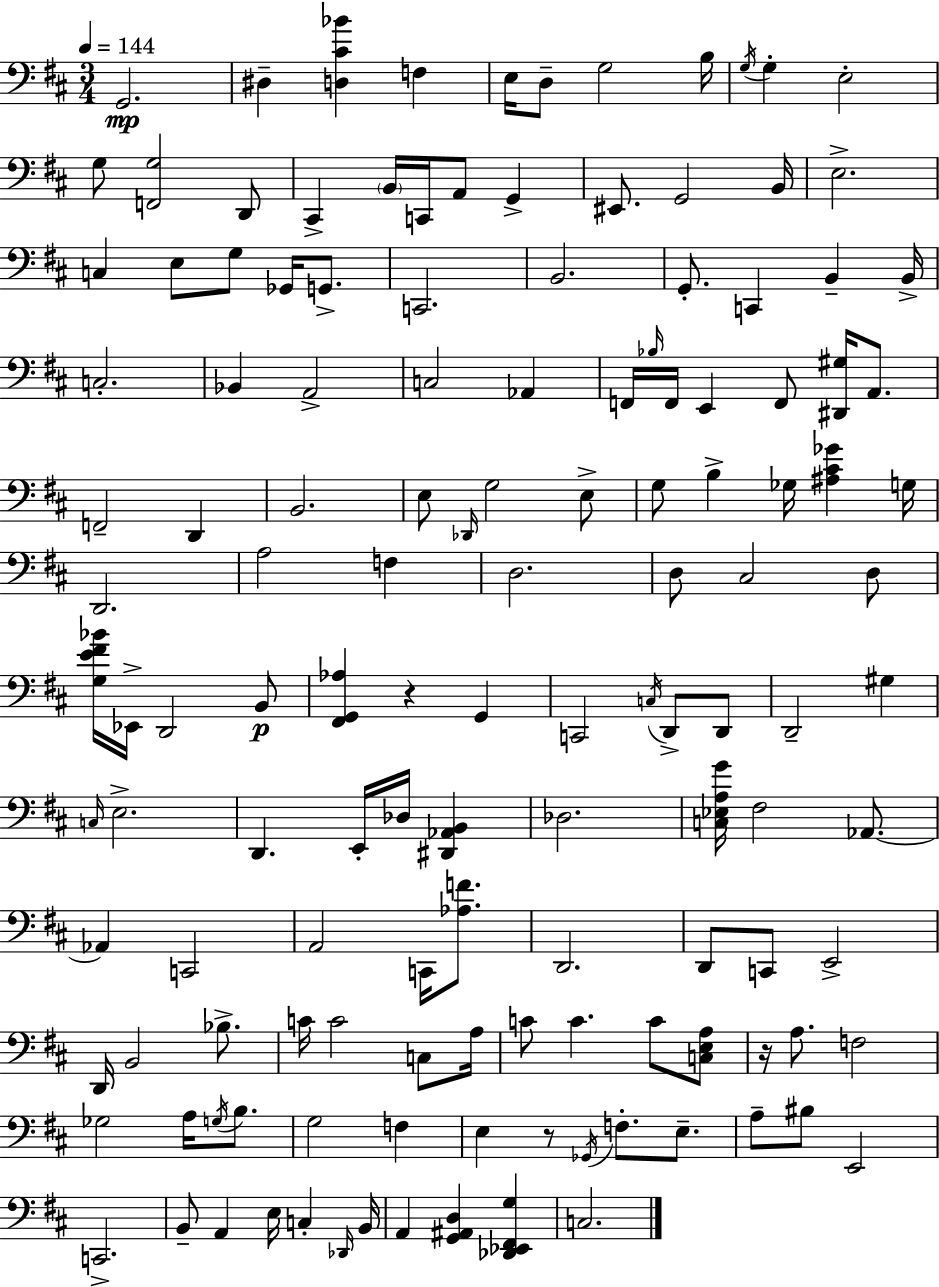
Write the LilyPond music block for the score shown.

{
  \clef bass
  \numericTimeSignature
  \time 3/4
  \key d \major
  \tempo 4 = 144
  g,2.\mp | dis4-- <d cis' bes'>4 f4 | e16 d8-- g2 b16 | \acciaccatura { g16 } g4-. e2-. | \break g8 <f, g>2 d,8 | cis,4-> \parenthesize b,16 c,16 a,8 g,4-> | eis,8. g,2 b,16 | e2.-> | \break c4 e8 g8 ges,16 g,8.-> | c,2. | b,2. | g,8.-. c,4 b,4-- b,16-> | \break c2.-. | bes,4 a,2-> | c2 aes,4 | f,16 \grace { bes16 } f,16 e,4 f,8 <dis, gis>16 a,8. | \break f,2-- d,4 | b,2. | e8 \grace { des,16 } g2 e8-> | g8 b4-> ges16 <ais cis' ges'>4 g16 | \break d,2. | a2 f4 | d2. | d8 cis2 d8 | \break <g e' fis' bes'>16 ees,16-> d,2 b,8\p | <fis, g, aes>4 r4 g,4 | c,2 \acciaccatura { c16 } d,8-> d,8 | d,2-- gis4 | \break \grace { c16 } e2.-> | d,4. e,16-. des16 <dis, aes, b,>4 | des2. | <c ees a g'>16 fis2 aes,8.~ | \break aes,4 c,2 | a,2 c,16 <aes f'>8. | d,2. | d,8 c,8 e,2-> | \break d,16 b,2 bes8.-> | c'16 c'2 c8 a16 | c'8 c'4. c'8 <c e a>8 | r16 a8. f2 | \break ges2 a16 \acciaccatura { g16 } b8. | g2 f4 | e4 r8 \acciaccatura { ges,16 } f8.-. e8.-- | a8-- bis8 e,2 | \break c,2.-> | b,8-- a,4 e16 c4-. \grace { des,16 } b,16 | a,4 <g, ais, d>4 <des, ees, fis, g>4 | c2. | \break \bar "|."
}